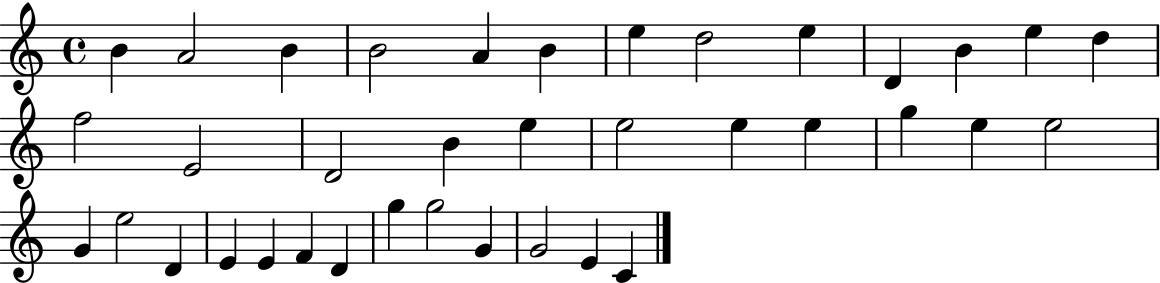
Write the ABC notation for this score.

X:1
T:
M:C
L:1/8
K:C
B2 A4 B2 | B4 A2 B2 | e2 d4 e2 | D2 B2 e2 d2 |
f4 E4 | D4 B2 e2 | e4 e2 e2 | g2 e2 e4 |
G2 e4 D2 | E2 E2 F2 D2 | g2 g4 G2 | G4 E2 C2 |]